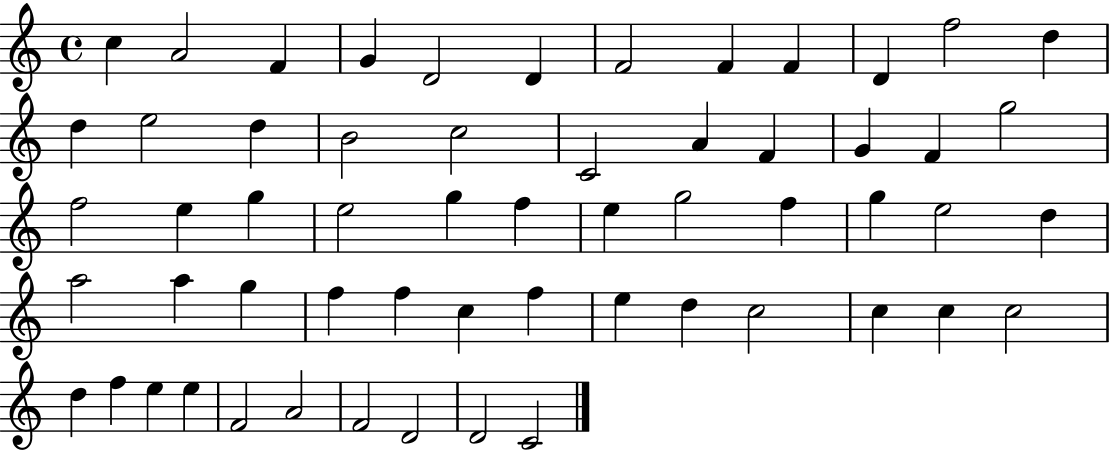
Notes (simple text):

C5/q A4/h F4/q G4/q D4/h D4/q F4/h F4/q F4/q D4/q F5/h D5/q D5/q E5/h D5/q B4/h C5/h C4/h A4/q F4/q G4/q F4/q G5/h F5/h E5/q G5/q E5/h G5/q F5/q E5/q G5/h F5/q G5/q E5/h D5/q A5/h A5/q G5/q F5/q F5/q C5/q F5/q E5/q D5/q C5/h C5/q C5/q C5/h D5/q F5/q E5/q E5/q F4/h A4/h F4/h D4/h D4/h C4/h